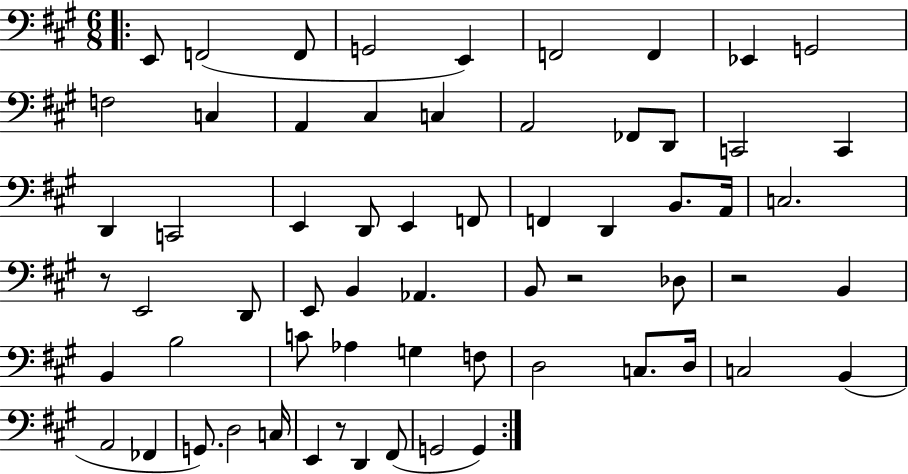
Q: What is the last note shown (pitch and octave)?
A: G2